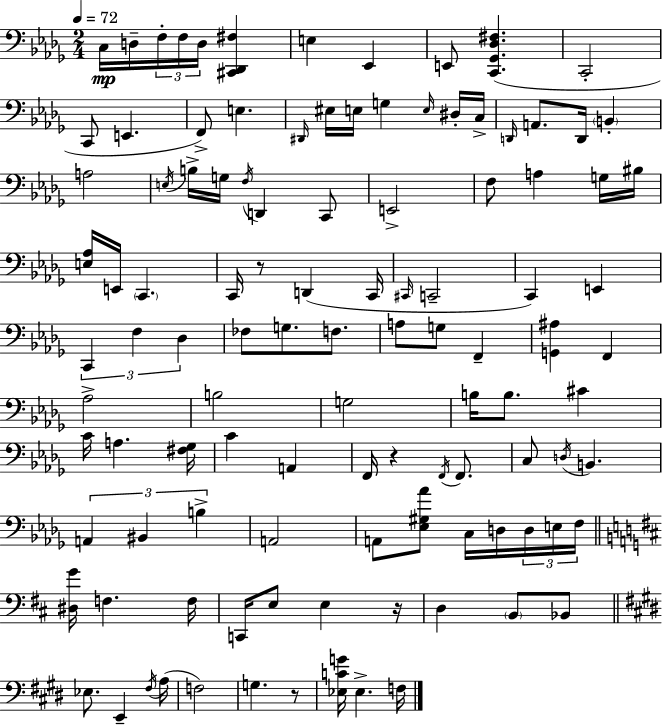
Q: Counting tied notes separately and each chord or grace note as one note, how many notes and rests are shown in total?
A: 109